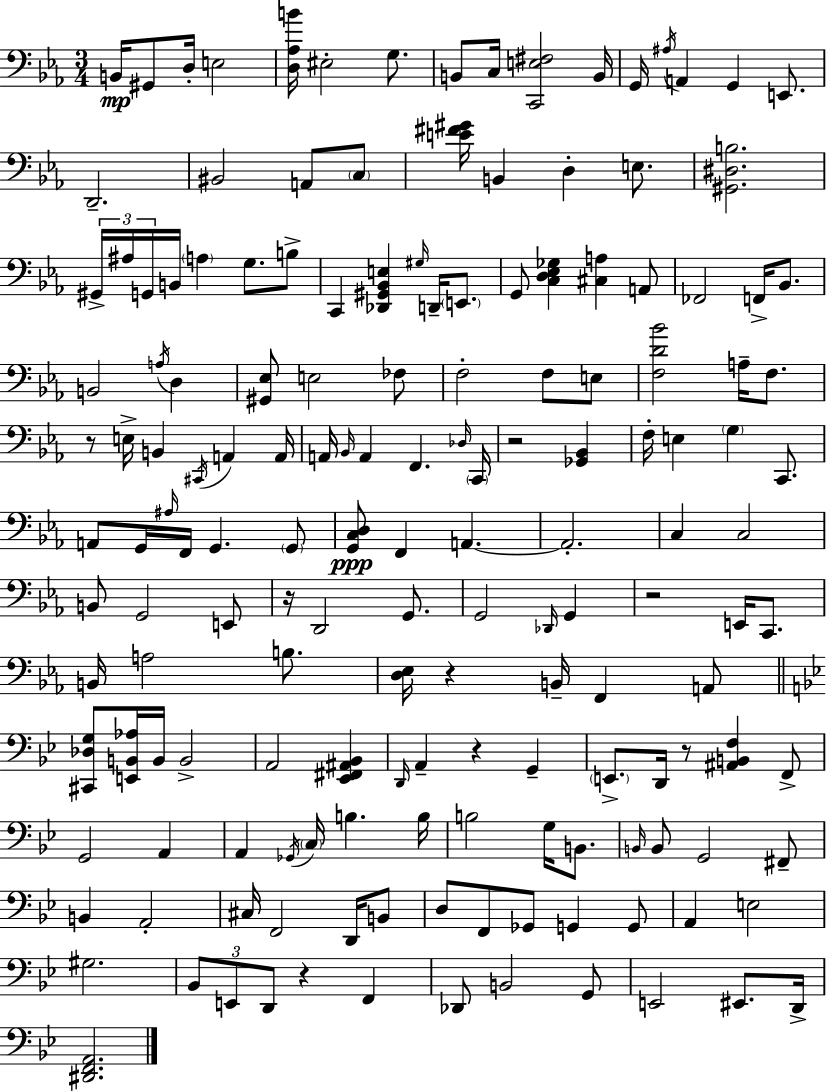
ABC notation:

X:1
T:
M:3/4
L:1/8
K:Cm clef=bass
!mp!=B,,/2 ^G,, .D,/2 =E,4 | [D,A,=B]/2 .^E,4 G,3/2 | =B,, C,/2 [C,,=E,^F,]4 =B,,/2 | G,,/2 {/^A,/2} =A,,2 G,,2 =E,,3/2 |
!tenuto!D,,6 | ^B,,4 =A,, C, | [=E^F^G]/2 =B,,2 .D,2 =E,3/2 | [^G,,^D,=B,]6 |
(3!accent!^G,,/2 ^A,/2 =G,,/2 =B,,/2 =A,2 =G,3/2 !accent!=B, | C,,2 [_D,,^G,,B,,=E,]2 {^G,/2} !tenuto!=D,,/2 =E,,3/2 | G,, [C,D,E,_G,]2 [^C,=A,]2 =A,, | _F,,4 !accent!=F,,/2 B,,3/2 |
=B,,4 {/=A,/2} D,2 | [^G,,E,] =E,4 _F, | .F,4 F, =E, | [F,DB]4 !tenuto!=A,/2 F,3/2 |
z !accent!=E,/2 =B,,2 {/^C,,/2} =A,,2 =A,,/2 | =A,,/2 {B,,/2} =A,,2 F,,3 {_D,/2} C,,/2 | z4 [_G,,B,,]2 | .F,/2 =E,2 G,2 C,,3/2 |
=A,, G,,/2 {^A,/2} F,,/2 G,,3 G,, | !ppp![G,,C,D,] F,,2 =A,,3- | .=A,,6 | C,2 C,4 |
=B,, G,,4 =E,, | z/2 D,,4 G,,3/2 | G,,4 {_D,,/2} G,,2 | z4 =E,,/2 C,,3/2 |
=B,,/2 =A,4 =B,3/2 | [D,E,]/2 z2 !tenuto!=B,,/2 F,,2 =A,, ||
K:Bb clef=bass
[^C,,_D,G,] [=E,,=B,,_A,]/2 =B,,/2 !accent!=B,,4 | A,,4 [E,,^F,,^A,,B,,]2 | {D,,/2} !tenuto!A,,2 z2 !tenuto!G,,2 | !accent!=E,,3/2 D,,/2 z [^A,,=B,,F,]2 !accent!F,, |
G,,4 A,,2 | A,,2 {/_G,,/2} C,/2 =B,3 =B,/2 | =B,4 G,/2 =B,,3/2 | {=B,,/2} =B,, G,,4 !tenuto!^F,, |
=B,,2 .A,,4 | ^C,/2 F,,4 D,,/2 =B,, | D, F,, _G,, =G,,2 =G,, | A,,2 =E,4 |
^G,6 | (3B,, =E,, D,, z2 F,,2 | _D,, =B,,4 G,, | =E,,4 ^E,,3/2 !accent!D,,/2 |
[^D,,F,,A,,]6 |]